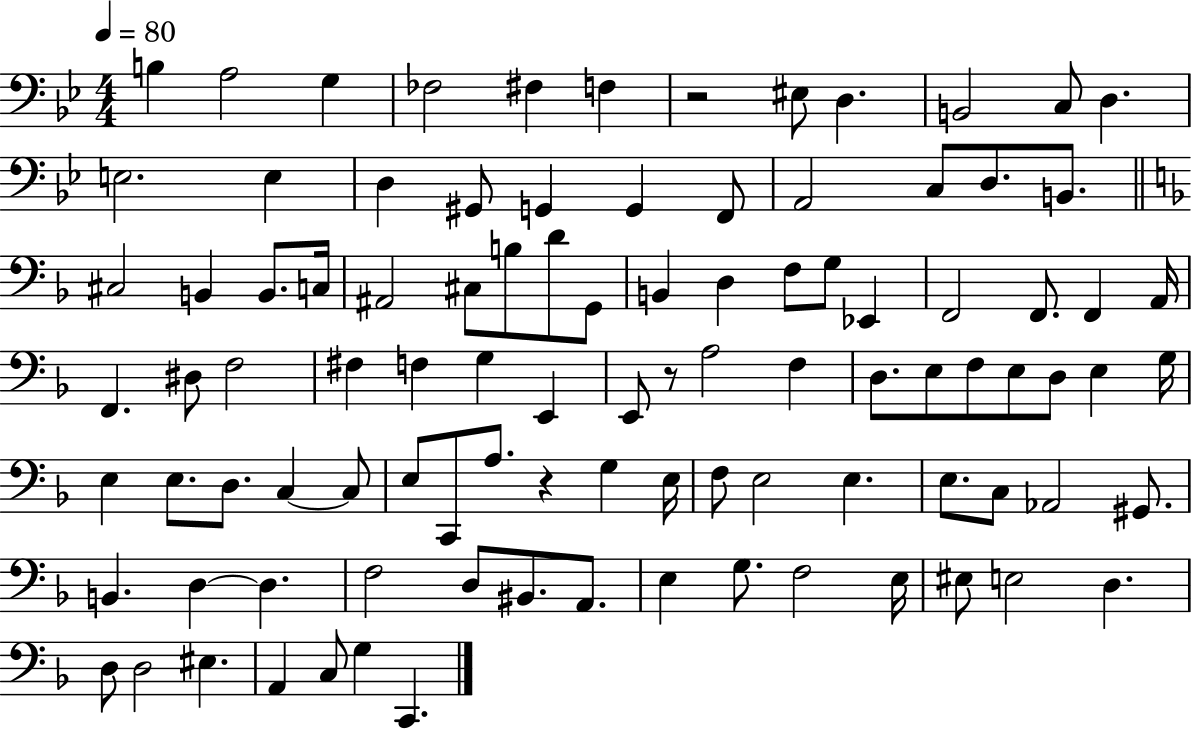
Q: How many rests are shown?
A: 3